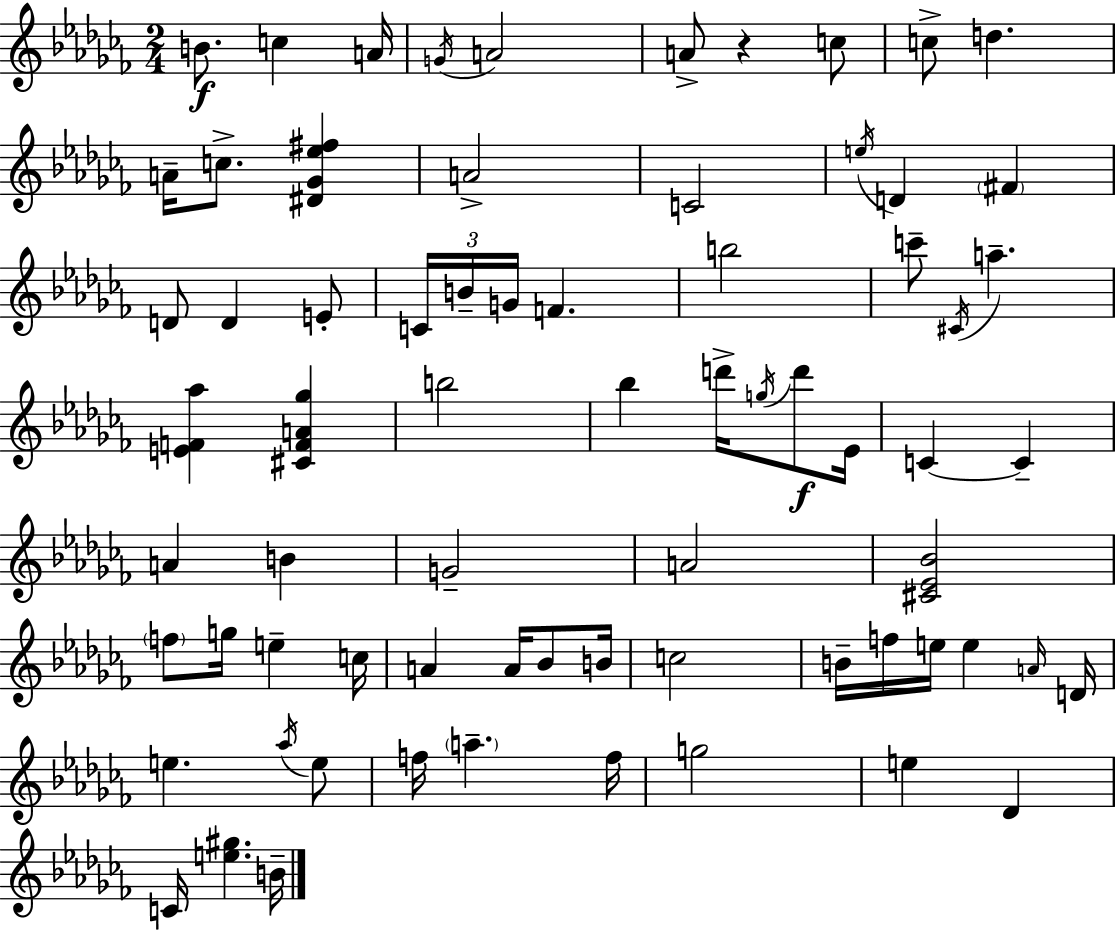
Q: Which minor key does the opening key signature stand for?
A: Ab minor